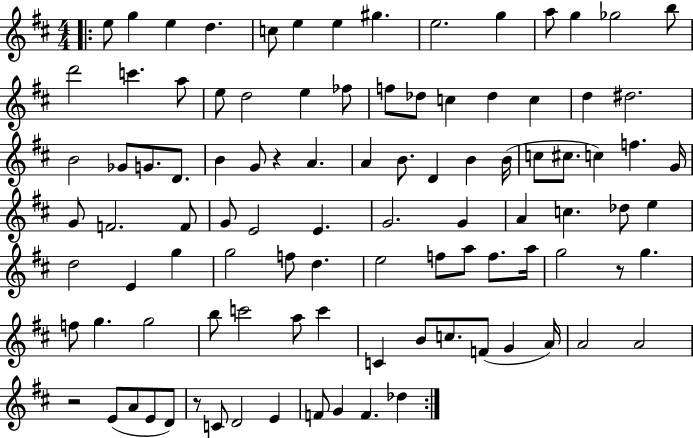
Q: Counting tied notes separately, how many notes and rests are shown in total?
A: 100